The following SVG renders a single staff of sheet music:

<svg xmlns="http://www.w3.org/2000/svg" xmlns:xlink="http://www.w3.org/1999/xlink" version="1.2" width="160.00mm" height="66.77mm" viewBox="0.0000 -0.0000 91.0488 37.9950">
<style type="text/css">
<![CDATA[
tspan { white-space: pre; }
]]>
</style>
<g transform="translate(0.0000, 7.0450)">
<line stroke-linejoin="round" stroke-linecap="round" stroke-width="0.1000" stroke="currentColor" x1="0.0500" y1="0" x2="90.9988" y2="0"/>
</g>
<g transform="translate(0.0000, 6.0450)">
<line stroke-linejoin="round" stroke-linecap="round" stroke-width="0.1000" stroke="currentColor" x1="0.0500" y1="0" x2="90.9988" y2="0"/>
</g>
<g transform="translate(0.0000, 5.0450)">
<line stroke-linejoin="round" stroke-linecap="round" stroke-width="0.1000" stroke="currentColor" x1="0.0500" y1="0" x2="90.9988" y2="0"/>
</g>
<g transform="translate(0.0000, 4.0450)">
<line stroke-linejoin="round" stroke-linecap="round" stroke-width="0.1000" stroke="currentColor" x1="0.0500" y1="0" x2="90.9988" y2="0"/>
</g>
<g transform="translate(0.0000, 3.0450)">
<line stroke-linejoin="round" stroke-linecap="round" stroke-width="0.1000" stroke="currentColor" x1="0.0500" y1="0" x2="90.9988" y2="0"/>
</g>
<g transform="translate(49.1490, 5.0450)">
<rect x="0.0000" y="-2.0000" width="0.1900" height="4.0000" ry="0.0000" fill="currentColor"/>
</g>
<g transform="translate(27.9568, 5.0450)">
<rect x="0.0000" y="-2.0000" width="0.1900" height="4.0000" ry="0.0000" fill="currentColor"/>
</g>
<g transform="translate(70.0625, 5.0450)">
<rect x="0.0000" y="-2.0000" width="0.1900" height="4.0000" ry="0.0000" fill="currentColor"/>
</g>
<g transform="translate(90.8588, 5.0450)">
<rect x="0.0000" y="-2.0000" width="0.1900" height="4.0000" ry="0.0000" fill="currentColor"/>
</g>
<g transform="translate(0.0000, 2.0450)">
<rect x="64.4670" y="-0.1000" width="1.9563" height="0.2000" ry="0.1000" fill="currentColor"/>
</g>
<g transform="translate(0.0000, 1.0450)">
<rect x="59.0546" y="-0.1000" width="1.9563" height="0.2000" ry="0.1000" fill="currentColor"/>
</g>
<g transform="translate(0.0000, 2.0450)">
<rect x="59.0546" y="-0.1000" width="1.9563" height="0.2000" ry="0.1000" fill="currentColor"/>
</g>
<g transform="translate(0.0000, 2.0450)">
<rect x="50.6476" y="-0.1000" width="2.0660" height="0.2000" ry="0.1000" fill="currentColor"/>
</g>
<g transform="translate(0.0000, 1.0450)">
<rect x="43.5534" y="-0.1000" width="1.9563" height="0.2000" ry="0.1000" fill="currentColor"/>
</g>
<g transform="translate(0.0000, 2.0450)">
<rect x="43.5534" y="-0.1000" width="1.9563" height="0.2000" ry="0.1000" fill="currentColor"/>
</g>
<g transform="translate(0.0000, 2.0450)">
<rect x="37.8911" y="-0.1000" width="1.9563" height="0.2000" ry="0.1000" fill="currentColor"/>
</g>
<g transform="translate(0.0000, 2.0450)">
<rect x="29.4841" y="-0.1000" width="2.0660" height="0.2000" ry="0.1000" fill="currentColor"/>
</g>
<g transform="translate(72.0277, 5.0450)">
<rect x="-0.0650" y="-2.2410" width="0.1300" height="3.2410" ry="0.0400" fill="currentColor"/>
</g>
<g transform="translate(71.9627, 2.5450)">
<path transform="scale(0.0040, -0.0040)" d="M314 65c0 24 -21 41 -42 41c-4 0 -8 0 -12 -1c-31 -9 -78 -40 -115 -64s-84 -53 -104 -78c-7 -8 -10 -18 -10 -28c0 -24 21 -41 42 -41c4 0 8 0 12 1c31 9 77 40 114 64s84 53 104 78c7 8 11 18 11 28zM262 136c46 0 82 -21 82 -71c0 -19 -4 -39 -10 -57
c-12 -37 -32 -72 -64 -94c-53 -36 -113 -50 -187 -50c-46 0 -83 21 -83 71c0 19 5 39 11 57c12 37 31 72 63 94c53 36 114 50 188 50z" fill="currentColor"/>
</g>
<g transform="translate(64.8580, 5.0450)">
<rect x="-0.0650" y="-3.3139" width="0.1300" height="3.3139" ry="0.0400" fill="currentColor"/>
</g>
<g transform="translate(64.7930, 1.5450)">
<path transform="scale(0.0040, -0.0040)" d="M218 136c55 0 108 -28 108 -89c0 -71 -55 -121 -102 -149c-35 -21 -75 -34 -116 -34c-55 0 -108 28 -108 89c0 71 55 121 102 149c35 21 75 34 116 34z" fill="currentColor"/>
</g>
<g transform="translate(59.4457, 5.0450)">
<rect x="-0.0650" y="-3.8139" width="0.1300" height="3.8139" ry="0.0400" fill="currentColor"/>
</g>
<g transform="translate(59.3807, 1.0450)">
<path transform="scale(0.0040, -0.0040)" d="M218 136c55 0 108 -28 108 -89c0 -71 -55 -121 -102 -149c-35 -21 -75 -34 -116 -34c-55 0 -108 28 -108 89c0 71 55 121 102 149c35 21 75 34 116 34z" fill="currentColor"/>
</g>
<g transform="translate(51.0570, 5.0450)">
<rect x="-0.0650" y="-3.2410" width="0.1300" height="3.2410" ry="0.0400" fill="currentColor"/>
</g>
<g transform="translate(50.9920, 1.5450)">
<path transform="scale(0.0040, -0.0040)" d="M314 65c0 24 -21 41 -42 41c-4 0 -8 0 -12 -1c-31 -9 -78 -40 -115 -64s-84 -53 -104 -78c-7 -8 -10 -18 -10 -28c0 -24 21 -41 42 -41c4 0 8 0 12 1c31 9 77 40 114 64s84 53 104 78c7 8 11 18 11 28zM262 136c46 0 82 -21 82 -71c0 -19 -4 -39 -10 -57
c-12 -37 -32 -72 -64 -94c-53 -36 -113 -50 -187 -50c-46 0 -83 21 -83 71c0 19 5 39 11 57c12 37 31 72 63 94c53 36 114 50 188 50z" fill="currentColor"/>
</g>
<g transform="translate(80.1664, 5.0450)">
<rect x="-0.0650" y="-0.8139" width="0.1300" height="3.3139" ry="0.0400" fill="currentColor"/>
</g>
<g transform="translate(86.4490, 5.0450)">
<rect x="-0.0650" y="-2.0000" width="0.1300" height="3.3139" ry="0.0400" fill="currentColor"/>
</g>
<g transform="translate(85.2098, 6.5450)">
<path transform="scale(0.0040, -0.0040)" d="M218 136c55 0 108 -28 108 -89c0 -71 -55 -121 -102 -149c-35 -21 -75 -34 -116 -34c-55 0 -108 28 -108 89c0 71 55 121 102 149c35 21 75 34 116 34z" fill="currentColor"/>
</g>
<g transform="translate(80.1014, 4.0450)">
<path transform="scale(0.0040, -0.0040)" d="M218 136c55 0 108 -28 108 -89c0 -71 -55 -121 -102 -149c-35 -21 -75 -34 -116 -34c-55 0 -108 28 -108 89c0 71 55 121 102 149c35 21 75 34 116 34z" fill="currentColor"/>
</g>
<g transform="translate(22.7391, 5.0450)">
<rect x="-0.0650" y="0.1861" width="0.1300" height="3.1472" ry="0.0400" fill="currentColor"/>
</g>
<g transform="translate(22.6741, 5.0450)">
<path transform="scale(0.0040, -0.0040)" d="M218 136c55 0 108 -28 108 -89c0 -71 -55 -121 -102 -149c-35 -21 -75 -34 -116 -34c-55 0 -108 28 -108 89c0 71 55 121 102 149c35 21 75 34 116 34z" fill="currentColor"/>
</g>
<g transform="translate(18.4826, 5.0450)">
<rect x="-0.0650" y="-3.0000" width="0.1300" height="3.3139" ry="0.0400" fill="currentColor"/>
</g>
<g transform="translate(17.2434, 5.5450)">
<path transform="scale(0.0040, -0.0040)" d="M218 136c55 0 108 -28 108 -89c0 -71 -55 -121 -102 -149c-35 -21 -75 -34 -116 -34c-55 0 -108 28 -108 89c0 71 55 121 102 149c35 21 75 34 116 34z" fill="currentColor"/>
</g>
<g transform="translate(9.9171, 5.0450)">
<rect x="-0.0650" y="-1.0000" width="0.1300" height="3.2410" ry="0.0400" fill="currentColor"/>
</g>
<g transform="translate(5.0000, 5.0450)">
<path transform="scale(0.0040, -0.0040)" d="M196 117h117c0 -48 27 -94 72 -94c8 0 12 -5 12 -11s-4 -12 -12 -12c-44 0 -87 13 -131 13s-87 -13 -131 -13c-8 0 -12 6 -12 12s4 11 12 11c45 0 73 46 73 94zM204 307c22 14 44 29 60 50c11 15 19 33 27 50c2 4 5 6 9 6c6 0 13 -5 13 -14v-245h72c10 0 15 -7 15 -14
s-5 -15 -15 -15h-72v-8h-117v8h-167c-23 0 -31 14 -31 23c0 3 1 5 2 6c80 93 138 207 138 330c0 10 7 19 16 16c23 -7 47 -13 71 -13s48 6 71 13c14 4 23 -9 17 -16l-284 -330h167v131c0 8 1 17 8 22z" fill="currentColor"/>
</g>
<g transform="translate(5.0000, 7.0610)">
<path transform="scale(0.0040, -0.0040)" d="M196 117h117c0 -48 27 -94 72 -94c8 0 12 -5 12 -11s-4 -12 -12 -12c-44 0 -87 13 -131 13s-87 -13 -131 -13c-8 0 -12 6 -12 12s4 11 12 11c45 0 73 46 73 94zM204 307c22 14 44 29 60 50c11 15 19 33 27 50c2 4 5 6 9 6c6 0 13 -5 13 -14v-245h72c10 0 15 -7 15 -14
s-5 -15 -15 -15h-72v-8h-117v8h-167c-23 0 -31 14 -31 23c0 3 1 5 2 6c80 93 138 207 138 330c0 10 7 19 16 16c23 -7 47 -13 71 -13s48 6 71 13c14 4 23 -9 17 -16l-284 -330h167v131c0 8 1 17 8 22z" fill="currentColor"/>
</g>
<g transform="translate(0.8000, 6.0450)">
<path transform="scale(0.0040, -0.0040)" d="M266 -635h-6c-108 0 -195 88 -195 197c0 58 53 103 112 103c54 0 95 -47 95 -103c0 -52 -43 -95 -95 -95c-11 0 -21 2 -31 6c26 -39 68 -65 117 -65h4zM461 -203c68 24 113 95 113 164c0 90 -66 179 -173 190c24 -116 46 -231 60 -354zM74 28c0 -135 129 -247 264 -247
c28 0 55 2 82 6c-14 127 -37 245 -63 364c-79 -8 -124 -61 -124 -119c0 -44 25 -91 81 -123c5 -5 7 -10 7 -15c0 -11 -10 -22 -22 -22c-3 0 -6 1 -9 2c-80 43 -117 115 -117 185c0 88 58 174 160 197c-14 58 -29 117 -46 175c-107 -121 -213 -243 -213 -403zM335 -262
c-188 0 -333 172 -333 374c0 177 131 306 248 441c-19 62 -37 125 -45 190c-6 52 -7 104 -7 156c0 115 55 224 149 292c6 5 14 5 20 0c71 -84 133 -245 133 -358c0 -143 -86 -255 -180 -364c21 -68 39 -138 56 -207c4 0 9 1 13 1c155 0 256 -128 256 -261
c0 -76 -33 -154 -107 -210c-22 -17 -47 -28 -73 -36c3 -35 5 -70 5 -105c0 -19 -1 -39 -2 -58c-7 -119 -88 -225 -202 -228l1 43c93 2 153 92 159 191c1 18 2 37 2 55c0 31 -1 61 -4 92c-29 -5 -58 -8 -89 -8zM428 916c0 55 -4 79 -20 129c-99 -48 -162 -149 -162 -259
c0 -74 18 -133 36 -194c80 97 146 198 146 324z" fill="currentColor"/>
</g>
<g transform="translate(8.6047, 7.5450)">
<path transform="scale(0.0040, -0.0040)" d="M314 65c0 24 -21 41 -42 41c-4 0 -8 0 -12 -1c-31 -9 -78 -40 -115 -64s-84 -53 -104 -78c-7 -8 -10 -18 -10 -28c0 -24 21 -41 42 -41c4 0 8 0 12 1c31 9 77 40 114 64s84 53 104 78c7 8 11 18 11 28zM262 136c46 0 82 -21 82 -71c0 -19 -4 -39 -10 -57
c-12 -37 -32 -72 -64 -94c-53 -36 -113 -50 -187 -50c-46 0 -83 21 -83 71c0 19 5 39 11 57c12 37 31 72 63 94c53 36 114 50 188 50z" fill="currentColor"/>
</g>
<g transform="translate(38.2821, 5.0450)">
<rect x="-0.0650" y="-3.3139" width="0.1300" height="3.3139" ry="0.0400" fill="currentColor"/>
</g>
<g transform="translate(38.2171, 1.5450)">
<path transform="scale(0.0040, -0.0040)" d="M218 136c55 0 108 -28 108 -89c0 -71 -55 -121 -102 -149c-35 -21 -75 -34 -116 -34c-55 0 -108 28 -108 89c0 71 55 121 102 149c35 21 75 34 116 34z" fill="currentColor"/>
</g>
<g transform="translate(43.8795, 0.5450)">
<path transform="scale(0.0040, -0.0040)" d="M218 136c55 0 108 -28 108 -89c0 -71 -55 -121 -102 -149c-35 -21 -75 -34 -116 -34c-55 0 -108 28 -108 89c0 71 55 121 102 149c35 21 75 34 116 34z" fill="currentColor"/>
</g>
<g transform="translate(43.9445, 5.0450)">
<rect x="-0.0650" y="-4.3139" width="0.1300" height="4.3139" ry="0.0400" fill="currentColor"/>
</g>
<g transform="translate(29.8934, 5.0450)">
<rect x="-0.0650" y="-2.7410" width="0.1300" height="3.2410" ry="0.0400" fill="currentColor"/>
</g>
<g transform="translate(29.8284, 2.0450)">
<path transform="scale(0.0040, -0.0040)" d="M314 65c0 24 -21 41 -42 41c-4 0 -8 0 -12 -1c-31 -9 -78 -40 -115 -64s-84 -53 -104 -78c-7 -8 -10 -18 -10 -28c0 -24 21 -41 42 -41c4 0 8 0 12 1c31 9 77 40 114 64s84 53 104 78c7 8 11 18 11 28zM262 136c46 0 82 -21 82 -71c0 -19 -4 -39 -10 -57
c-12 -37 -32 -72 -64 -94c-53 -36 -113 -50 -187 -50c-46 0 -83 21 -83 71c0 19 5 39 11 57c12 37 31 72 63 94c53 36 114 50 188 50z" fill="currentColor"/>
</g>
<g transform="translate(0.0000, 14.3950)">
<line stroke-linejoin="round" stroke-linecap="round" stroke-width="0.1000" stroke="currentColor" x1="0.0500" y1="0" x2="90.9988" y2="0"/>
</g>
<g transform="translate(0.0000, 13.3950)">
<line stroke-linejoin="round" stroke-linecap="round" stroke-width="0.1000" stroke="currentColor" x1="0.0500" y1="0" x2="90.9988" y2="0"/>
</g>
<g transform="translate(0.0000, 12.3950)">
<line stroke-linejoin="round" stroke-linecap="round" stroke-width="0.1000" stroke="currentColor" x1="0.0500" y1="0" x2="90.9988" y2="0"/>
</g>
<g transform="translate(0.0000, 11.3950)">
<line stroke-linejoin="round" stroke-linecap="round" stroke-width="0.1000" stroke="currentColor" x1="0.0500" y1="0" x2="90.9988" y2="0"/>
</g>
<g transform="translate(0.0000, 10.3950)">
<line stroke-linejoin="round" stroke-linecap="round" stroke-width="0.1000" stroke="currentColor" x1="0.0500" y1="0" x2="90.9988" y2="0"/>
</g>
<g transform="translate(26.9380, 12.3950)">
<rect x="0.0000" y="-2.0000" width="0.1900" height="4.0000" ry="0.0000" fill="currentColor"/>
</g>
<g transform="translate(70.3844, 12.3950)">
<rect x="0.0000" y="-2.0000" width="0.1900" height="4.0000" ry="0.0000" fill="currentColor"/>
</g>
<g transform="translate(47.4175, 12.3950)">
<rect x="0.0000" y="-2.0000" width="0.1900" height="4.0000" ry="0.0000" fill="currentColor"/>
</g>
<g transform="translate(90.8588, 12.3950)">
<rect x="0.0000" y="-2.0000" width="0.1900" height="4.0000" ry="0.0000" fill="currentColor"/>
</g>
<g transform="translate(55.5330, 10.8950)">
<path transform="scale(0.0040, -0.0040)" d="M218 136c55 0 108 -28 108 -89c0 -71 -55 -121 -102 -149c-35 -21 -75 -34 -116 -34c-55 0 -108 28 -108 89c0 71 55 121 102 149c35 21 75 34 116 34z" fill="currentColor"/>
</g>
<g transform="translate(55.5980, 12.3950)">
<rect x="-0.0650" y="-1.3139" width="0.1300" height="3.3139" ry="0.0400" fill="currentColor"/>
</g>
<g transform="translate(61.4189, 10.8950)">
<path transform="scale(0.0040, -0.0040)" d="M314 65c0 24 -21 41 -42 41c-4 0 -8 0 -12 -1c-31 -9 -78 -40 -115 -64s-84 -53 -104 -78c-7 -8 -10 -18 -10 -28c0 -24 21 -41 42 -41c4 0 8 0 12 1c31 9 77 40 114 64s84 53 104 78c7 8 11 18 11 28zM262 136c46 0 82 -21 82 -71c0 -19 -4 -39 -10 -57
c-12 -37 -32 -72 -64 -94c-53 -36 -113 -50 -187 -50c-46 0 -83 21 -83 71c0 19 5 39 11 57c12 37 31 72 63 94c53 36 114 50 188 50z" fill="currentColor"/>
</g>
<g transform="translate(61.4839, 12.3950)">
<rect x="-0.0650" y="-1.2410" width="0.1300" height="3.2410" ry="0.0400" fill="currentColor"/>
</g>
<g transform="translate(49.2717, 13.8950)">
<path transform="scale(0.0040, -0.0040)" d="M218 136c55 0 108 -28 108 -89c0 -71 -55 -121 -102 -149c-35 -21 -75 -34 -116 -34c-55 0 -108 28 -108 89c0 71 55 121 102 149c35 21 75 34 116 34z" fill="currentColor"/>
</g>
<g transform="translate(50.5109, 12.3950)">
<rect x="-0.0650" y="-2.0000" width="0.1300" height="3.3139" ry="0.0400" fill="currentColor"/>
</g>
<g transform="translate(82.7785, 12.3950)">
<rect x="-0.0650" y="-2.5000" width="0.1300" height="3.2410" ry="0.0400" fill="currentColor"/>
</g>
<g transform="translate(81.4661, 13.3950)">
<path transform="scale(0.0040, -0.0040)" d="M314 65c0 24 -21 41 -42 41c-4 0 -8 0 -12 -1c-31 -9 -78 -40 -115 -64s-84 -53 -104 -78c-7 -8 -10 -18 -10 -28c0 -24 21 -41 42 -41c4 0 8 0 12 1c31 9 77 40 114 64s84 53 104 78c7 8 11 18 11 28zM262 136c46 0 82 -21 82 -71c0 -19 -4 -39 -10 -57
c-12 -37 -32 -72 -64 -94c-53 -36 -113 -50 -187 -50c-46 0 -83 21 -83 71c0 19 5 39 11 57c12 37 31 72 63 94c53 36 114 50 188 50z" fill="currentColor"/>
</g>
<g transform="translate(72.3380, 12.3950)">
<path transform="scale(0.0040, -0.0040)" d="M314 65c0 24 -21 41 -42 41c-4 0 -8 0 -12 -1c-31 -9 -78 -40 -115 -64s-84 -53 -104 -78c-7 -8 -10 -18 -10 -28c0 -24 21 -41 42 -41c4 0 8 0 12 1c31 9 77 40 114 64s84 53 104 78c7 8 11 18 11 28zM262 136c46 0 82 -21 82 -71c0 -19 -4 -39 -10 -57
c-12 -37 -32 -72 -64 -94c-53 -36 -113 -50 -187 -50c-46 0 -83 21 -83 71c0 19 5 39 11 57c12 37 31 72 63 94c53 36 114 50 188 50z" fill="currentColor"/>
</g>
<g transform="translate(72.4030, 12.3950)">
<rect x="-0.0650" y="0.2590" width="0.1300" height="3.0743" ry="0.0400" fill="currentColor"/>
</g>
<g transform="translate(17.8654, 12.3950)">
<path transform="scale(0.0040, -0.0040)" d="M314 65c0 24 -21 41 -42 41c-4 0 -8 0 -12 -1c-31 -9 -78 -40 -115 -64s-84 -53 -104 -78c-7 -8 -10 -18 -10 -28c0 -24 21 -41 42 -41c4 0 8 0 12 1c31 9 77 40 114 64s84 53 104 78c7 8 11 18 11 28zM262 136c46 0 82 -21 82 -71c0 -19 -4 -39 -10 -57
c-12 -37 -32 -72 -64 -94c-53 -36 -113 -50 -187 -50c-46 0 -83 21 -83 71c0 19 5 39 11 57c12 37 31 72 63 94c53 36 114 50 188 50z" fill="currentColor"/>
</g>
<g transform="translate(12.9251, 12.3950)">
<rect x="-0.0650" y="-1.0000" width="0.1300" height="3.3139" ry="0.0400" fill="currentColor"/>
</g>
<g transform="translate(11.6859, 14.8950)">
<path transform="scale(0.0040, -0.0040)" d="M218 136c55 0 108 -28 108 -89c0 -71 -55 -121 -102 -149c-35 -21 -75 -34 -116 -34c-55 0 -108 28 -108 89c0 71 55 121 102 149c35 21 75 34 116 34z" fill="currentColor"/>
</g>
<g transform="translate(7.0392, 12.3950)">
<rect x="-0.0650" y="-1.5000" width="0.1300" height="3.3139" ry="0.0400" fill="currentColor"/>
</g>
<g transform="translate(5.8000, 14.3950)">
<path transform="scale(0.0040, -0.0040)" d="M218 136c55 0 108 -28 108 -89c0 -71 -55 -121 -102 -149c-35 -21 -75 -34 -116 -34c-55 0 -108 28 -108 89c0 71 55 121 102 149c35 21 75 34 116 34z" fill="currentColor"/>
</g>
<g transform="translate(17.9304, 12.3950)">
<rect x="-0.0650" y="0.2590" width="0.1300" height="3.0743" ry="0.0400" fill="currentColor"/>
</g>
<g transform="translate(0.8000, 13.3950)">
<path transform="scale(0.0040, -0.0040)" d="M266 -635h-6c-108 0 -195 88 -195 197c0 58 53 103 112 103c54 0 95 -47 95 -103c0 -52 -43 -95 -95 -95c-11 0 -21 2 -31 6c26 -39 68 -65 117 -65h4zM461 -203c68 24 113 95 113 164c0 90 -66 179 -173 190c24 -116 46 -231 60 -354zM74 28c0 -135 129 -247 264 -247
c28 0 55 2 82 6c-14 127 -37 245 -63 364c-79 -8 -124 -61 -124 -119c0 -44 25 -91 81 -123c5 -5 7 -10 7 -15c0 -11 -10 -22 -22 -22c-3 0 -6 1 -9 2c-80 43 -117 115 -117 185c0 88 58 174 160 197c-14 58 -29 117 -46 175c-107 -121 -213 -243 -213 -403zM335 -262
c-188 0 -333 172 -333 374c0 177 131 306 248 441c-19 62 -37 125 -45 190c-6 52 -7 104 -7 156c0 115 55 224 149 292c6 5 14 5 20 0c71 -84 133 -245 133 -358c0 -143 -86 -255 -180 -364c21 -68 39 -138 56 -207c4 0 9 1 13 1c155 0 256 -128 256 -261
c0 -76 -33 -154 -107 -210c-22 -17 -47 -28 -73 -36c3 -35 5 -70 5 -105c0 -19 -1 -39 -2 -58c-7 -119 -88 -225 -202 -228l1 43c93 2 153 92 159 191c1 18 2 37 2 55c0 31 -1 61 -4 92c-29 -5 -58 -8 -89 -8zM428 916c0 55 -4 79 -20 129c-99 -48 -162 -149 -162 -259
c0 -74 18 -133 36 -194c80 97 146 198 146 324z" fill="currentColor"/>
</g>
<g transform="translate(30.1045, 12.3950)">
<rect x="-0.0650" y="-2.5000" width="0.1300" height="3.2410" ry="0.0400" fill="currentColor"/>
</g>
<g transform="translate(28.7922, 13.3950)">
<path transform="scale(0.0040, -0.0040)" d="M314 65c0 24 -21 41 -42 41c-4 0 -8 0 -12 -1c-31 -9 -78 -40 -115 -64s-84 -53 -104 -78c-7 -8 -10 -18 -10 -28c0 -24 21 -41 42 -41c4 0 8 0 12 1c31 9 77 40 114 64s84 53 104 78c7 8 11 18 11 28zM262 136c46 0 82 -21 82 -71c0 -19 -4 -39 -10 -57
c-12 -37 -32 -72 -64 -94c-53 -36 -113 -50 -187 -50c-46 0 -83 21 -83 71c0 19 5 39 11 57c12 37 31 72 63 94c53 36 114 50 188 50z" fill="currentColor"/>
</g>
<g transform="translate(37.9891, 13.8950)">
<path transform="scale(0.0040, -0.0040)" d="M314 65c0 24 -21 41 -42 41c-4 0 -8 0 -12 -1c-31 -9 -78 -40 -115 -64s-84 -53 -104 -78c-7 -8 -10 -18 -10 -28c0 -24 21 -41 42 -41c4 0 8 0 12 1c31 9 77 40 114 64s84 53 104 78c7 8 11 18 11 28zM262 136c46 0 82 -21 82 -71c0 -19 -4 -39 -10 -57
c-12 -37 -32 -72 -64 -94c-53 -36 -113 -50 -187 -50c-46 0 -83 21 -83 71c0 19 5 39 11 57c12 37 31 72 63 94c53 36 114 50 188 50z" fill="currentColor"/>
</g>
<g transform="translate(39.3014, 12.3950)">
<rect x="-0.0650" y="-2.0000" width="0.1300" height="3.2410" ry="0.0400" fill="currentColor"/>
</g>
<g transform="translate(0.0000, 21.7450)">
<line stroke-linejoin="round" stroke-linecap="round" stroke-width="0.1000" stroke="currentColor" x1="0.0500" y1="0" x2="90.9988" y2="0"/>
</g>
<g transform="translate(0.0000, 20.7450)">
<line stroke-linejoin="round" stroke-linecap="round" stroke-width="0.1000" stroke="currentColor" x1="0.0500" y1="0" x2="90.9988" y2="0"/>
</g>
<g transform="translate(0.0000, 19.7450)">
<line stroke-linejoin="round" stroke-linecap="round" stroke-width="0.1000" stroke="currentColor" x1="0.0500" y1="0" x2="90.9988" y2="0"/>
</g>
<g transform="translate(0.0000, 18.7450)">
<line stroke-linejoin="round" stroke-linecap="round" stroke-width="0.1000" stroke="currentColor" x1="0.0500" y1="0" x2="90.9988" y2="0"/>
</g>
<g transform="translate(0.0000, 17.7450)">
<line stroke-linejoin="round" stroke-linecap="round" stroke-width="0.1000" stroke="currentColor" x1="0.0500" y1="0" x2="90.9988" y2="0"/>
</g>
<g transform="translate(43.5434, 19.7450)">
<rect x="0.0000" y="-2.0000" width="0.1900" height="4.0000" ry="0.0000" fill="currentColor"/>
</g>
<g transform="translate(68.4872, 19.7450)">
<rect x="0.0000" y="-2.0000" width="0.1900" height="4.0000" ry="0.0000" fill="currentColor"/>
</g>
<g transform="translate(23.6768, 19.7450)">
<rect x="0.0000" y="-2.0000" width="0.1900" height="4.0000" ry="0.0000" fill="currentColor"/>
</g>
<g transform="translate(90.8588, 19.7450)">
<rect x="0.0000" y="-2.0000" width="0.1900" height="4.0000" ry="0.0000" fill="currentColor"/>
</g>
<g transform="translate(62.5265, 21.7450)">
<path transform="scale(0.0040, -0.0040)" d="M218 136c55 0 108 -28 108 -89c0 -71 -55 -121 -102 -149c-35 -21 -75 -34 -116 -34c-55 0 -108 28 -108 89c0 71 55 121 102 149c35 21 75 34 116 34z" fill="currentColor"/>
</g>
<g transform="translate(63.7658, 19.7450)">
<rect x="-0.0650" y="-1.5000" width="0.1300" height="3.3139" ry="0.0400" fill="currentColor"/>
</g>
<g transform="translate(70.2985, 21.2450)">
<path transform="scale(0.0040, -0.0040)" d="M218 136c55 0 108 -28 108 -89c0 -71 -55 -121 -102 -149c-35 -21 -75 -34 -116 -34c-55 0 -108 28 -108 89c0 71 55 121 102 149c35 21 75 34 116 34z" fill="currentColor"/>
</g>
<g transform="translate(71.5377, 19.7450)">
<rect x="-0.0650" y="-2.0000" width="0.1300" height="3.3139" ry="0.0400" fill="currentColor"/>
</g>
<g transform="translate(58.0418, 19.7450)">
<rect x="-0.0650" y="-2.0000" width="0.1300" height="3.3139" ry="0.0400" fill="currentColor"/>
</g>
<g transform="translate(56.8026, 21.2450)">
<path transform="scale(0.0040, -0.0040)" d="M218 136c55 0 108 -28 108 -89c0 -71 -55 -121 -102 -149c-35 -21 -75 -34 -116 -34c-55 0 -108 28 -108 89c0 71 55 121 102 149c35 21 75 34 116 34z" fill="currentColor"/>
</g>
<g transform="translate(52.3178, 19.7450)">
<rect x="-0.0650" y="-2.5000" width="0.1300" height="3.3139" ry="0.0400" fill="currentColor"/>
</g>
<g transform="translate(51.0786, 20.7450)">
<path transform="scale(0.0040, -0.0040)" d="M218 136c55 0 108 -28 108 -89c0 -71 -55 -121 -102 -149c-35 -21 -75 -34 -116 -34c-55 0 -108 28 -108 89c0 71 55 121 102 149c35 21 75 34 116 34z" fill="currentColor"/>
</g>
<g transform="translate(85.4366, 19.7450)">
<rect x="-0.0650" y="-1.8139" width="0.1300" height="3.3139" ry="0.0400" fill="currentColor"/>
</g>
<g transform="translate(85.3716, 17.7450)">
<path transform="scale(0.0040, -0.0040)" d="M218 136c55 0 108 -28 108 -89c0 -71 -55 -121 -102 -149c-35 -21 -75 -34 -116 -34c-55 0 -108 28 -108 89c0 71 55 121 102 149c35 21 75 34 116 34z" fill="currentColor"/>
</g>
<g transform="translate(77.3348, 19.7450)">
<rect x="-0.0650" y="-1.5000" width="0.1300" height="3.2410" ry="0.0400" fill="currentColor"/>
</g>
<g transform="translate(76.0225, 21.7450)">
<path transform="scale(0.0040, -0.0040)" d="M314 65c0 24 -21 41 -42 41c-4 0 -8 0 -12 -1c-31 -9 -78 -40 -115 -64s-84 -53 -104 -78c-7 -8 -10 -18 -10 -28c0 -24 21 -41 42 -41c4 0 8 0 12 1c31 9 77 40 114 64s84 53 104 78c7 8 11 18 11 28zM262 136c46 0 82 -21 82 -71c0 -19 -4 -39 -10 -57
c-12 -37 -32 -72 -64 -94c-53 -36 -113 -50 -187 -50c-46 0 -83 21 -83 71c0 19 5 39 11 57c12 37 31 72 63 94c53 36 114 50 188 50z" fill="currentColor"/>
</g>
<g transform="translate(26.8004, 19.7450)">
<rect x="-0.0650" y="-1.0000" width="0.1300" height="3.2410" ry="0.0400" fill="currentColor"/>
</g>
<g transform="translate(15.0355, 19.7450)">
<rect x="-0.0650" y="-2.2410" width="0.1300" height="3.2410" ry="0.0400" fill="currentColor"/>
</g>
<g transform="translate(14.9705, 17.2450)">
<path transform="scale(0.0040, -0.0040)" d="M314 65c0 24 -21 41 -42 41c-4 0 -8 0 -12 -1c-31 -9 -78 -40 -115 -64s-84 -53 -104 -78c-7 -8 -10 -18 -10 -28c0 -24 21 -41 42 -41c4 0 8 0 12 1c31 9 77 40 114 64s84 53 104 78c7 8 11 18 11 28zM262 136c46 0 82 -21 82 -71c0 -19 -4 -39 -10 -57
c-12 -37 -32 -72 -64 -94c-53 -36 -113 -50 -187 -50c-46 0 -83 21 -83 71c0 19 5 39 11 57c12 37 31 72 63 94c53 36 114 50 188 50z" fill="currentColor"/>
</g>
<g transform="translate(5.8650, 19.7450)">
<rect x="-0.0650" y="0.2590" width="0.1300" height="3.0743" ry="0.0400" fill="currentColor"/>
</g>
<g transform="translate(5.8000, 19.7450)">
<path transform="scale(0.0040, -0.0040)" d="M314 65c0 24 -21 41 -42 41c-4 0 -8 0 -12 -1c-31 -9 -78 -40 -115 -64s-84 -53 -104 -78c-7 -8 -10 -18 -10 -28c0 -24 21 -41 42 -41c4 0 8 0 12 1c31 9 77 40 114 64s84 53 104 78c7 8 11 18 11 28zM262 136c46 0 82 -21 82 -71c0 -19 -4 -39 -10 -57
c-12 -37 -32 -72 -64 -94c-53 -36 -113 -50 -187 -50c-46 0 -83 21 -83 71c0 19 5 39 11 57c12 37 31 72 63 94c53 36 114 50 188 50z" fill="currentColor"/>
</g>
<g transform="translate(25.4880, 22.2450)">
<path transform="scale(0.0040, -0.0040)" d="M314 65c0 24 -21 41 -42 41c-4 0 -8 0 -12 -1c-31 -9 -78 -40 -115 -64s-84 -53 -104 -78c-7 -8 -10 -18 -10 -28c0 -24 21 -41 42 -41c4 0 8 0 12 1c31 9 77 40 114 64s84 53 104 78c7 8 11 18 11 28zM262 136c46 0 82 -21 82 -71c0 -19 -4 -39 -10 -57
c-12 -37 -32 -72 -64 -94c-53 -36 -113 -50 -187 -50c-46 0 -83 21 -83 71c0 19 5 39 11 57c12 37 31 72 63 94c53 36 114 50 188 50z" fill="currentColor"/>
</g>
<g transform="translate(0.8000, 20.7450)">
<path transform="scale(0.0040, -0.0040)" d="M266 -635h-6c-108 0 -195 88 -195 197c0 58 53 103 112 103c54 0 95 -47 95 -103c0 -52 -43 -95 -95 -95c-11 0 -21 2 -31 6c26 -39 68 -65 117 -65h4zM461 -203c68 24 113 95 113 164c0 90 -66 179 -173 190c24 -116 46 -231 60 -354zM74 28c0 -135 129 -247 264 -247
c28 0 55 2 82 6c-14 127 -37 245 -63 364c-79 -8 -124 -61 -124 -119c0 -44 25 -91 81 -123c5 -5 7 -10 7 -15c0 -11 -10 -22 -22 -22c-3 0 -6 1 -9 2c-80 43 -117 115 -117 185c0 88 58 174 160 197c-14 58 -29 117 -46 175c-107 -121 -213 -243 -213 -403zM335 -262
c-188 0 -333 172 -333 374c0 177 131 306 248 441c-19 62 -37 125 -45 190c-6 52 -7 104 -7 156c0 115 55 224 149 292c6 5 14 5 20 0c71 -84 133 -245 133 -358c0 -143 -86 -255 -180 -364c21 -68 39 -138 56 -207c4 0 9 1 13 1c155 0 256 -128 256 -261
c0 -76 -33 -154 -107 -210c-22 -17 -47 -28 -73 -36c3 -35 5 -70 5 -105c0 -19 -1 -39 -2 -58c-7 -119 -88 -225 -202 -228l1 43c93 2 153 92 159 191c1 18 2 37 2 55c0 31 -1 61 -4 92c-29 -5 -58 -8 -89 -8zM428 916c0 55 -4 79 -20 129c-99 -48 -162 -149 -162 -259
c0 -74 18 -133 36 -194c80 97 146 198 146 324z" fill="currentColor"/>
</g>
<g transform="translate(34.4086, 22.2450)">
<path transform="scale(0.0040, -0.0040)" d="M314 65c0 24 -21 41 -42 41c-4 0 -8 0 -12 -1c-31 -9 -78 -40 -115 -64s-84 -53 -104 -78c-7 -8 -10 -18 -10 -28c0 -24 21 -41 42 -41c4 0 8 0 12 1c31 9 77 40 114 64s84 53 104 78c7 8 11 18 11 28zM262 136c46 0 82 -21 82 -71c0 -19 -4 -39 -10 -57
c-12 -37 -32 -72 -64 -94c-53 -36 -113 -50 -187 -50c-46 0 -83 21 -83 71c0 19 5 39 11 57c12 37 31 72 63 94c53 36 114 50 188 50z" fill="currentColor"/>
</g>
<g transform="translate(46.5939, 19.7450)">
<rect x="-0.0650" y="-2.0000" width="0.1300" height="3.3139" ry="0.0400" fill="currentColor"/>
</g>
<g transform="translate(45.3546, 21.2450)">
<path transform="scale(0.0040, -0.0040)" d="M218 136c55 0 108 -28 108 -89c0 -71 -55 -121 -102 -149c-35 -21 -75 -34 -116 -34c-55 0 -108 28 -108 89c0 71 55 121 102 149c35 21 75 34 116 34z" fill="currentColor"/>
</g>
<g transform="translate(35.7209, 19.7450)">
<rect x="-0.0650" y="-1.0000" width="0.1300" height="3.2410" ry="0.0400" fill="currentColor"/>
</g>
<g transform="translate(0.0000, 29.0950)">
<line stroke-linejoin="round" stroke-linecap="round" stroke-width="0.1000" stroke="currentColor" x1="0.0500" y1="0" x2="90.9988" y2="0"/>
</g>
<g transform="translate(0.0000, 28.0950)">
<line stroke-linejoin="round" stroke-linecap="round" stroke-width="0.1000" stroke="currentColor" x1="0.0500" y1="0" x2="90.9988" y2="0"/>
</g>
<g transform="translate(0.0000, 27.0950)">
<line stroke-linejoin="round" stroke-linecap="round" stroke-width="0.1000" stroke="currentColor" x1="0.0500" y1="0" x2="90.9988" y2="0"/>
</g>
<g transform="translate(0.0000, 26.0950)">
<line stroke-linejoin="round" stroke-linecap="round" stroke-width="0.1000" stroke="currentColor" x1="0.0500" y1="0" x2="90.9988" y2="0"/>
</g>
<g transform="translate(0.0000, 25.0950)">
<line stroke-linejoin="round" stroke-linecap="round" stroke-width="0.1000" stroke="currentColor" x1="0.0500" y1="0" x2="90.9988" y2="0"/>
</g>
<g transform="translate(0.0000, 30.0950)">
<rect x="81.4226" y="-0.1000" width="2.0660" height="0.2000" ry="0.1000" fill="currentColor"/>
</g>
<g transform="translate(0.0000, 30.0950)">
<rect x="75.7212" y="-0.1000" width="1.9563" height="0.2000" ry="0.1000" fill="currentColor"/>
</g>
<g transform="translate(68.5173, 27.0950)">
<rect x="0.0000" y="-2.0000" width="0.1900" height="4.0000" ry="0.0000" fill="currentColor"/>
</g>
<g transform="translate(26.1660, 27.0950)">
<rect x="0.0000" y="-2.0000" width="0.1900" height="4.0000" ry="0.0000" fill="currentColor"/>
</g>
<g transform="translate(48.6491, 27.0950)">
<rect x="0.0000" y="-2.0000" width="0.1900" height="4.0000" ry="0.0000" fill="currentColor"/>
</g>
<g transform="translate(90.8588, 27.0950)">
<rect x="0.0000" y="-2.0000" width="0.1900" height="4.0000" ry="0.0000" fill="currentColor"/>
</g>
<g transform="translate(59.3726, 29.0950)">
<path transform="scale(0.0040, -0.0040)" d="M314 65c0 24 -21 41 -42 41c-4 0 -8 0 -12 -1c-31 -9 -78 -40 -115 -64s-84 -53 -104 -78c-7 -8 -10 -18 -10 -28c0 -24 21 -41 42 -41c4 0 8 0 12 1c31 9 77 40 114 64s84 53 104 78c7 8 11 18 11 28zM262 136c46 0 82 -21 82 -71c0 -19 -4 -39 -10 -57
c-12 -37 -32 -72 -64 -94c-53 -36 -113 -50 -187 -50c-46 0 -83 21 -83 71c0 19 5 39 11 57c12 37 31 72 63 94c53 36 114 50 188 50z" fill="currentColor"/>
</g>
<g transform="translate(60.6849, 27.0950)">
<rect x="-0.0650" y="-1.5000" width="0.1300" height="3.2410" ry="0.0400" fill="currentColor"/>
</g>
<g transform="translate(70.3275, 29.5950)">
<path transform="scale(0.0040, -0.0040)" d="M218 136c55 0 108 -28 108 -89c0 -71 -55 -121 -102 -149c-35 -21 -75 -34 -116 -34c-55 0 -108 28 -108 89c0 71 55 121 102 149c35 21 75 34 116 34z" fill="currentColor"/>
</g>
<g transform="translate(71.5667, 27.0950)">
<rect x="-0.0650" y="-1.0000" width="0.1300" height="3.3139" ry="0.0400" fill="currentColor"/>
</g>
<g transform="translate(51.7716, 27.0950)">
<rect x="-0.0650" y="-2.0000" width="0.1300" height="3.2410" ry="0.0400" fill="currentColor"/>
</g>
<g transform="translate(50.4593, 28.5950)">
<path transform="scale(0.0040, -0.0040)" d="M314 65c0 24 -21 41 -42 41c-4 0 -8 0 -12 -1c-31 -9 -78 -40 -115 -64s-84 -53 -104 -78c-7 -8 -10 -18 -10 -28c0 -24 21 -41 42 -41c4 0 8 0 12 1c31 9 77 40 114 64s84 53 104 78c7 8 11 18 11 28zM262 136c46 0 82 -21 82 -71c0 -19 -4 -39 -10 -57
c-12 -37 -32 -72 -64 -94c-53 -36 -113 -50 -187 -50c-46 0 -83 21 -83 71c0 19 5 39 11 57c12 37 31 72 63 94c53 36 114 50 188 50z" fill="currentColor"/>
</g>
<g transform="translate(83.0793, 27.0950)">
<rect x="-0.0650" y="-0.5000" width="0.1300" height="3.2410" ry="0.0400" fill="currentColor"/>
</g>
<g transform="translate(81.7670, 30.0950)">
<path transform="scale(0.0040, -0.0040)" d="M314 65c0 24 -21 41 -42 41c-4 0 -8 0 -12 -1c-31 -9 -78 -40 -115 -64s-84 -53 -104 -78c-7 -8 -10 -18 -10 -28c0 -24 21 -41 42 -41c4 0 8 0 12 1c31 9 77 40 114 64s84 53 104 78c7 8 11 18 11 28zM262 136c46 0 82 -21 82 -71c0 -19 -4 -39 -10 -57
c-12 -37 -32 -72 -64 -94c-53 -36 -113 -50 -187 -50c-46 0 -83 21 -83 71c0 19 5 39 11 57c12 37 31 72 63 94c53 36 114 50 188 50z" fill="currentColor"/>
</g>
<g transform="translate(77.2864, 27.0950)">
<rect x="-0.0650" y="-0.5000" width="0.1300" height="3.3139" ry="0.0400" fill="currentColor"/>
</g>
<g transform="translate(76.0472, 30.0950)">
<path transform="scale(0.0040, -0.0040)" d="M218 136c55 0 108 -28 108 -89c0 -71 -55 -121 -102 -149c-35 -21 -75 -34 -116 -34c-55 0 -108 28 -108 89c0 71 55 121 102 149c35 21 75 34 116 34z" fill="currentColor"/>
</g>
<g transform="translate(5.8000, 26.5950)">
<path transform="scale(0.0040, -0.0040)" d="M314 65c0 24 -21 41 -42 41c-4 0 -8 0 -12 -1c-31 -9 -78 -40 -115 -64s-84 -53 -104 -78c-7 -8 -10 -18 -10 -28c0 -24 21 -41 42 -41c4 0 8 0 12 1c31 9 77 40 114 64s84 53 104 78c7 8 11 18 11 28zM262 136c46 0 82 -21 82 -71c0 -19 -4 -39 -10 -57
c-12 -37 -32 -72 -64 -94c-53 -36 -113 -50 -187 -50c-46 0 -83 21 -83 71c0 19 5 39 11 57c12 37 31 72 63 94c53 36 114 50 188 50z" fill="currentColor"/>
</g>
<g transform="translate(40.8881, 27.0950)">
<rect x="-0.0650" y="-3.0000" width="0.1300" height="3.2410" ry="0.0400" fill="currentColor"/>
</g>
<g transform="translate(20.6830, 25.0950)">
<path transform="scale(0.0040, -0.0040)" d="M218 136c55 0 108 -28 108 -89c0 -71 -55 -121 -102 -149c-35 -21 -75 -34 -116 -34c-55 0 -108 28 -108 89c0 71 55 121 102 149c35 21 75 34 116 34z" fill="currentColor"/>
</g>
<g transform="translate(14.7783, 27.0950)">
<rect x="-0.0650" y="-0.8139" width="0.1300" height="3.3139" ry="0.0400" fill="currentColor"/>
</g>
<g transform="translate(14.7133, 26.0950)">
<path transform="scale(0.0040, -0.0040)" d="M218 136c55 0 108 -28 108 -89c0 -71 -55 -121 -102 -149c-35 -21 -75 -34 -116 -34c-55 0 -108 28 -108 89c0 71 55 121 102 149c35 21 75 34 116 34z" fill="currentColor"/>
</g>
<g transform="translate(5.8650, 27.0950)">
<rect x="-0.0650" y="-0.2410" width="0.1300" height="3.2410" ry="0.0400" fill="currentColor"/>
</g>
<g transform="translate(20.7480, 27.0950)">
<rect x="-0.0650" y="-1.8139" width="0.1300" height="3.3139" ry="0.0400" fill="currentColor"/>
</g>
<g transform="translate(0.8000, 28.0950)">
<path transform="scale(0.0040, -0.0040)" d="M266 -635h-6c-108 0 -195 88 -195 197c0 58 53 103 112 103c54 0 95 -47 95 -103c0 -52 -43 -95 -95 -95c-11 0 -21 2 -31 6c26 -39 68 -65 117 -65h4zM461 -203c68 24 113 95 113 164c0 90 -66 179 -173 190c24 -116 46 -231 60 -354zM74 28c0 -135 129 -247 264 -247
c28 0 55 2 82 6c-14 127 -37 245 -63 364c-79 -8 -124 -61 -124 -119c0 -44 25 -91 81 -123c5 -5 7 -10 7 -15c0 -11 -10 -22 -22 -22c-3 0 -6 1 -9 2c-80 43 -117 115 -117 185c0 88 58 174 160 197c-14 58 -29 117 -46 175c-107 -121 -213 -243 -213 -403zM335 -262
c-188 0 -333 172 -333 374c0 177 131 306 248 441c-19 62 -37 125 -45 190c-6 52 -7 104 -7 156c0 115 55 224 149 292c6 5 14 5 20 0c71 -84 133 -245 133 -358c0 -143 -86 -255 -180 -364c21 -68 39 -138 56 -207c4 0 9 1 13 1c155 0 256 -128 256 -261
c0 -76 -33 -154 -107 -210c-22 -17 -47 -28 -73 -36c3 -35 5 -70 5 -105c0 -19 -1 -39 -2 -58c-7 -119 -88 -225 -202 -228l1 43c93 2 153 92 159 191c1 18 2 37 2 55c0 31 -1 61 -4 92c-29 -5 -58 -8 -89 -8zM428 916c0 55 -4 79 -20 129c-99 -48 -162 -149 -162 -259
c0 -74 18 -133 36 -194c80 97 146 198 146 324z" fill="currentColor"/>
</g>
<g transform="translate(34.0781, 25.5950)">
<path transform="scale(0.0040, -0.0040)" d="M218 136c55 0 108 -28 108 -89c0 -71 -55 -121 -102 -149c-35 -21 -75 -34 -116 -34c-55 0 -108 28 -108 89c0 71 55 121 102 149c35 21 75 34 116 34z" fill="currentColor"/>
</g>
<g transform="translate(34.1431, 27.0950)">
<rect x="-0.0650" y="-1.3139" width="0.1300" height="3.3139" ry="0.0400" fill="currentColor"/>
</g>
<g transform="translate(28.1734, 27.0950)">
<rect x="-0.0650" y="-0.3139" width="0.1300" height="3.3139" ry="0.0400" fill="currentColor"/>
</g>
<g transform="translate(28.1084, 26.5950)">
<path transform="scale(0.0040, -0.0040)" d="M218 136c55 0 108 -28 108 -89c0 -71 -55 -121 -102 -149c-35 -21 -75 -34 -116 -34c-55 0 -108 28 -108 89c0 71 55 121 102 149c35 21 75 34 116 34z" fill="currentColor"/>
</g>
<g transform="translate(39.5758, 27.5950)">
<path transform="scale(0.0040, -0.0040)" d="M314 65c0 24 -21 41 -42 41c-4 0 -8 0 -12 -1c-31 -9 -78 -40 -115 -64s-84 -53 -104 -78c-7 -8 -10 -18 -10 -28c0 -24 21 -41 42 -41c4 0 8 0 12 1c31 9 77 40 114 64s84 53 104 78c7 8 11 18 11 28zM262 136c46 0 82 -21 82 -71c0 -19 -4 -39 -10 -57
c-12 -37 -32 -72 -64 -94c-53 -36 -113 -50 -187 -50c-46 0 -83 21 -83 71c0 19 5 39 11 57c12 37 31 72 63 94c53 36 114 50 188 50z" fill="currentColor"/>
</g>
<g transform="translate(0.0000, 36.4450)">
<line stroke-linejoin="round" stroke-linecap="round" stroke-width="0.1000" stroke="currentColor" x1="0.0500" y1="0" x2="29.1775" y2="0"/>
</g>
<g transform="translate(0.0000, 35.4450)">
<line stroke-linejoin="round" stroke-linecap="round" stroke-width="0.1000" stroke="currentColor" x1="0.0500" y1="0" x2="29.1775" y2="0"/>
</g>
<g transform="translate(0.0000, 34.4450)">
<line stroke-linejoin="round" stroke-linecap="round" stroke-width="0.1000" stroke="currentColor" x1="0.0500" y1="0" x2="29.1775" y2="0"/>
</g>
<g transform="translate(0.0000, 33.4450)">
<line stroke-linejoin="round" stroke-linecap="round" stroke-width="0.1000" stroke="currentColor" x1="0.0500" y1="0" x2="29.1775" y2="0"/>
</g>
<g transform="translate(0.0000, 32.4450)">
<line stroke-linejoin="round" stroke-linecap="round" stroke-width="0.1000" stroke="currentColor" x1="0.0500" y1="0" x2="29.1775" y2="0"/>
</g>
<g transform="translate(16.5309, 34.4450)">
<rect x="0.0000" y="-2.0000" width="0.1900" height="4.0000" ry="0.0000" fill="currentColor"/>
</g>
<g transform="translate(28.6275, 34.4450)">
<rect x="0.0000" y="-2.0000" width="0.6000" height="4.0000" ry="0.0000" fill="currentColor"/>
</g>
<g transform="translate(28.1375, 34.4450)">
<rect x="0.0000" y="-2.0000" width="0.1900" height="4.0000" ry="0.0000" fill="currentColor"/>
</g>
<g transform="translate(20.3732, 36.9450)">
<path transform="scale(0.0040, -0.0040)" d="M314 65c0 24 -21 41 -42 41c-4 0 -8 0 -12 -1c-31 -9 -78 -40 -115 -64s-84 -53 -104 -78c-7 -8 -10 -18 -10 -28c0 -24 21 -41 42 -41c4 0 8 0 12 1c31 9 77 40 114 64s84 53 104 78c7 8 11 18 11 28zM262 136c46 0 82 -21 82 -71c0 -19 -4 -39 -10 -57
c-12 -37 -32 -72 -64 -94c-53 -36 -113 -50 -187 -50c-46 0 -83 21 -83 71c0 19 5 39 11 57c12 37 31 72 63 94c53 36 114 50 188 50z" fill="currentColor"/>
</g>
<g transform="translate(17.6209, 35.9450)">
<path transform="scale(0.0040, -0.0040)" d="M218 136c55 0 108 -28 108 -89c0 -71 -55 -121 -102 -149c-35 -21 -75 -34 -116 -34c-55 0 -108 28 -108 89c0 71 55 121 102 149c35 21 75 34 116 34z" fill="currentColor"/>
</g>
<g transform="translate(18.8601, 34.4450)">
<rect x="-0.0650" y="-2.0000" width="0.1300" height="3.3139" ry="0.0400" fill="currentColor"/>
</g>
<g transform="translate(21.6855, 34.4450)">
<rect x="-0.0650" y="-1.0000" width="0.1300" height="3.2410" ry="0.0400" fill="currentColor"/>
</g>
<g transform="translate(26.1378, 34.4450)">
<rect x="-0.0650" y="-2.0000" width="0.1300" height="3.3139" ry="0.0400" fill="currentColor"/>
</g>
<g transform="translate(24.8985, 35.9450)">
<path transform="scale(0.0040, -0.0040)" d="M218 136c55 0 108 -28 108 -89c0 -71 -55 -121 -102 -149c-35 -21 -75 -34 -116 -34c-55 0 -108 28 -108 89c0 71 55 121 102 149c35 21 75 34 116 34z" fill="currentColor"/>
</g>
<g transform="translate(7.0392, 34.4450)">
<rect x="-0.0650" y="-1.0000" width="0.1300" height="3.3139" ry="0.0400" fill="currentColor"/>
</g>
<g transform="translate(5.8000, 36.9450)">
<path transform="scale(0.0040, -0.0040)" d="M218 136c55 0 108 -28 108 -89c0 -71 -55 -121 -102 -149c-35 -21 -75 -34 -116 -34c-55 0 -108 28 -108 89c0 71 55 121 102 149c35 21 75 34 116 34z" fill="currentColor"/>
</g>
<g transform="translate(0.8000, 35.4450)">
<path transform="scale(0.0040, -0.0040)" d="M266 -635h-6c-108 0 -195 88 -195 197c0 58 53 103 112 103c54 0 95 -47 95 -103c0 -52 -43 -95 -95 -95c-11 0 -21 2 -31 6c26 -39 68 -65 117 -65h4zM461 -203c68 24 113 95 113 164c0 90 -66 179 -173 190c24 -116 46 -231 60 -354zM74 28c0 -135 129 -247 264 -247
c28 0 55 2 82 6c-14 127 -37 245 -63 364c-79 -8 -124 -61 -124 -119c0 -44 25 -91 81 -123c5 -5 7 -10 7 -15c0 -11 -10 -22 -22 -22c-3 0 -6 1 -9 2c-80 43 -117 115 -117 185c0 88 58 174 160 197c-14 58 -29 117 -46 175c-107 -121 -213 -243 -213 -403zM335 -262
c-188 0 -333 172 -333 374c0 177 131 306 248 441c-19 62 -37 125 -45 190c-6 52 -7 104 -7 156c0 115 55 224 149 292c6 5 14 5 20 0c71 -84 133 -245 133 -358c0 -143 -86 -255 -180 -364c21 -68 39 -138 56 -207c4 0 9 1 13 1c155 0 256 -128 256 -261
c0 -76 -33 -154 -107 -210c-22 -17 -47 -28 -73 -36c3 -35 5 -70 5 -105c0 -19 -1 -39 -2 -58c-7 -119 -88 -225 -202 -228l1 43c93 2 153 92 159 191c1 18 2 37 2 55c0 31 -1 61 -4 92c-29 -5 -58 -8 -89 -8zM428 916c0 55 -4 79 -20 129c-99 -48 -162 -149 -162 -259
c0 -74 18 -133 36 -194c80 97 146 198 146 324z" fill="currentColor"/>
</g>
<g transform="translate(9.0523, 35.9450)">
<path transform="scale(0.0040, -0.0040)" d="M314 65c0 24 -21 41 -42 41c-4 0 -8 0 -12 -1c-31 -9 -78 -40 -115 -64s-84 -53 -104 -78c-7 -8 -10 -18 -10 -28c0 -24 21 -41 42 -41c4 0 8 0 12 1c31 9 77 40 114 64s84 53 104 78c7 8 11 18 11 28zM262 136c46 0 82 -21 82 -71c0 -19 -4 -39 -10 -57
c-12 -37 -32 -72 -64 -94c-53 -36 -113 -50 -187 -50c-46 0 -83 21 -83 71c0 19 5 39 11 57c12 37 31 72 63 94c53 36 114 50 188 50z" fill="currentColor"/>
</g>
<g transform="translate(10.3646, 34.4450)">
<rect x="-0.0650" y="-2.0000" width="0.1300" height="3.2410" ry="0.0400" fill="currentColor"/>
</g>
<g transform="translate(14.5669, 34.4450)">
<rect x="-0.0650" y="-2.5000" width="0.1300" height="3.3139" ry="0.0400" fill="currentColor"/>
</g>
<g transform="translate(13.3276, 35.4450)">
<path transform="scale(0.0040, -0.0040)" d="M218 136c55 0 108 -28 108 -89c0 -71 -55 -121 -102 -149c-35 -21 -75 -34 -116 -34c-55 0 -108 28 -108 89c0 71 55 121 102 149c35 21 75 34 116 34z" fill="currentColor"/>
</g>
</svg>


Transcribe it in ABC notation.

X:1
T:
M:4/4
L:1/8
K:C
D4 A2 B2 | a4 b2 d'2 | b4 c'2 b2 | g4 d2 F2 |
E2 D2 B4 | G4 F4 | F2 e2 e4 | B4 G4 |
B4 g4 | D4 D4 | F2 G2 F2 E2 | F2 E4 f2 |
c4 d2 f2 | c2 e2 A4 | F4 E4 | D2 C2 C4 |
D2 F4 G2 | F2 D4 F2 |]